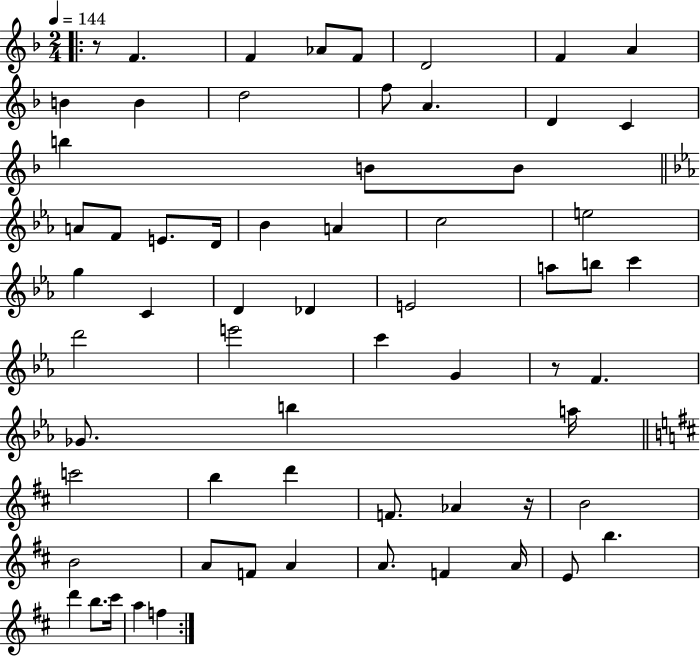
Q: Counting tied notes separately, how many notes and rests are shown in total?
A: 64